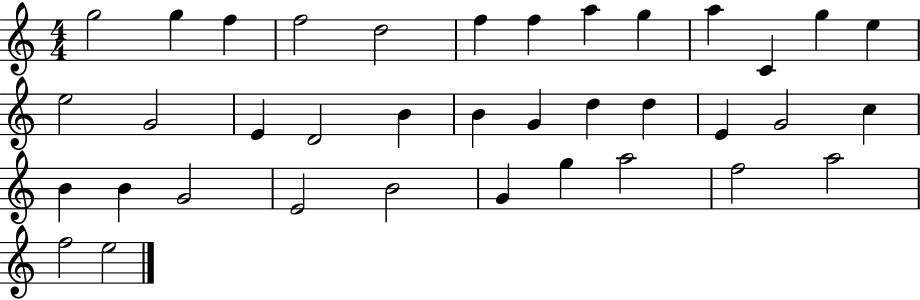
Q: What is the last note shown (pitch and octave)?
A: E5